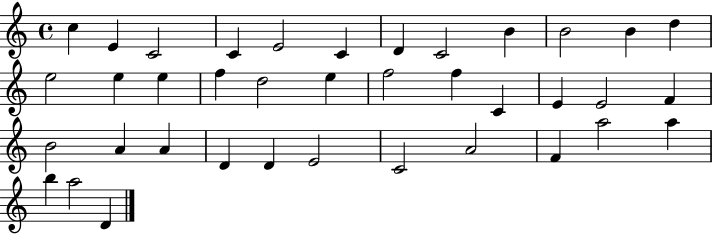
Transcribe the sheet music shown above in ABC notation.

X:1
T:
M:C
L:1/8
K:C
c2 E2 C4 | C2 E4 C2 | D2 C4 B2 | B4 B2 d2 |
e4 e2 e2 | f2 d4 e2 | f4 f2 C2 | E2 E4 F2 |
B4 A2 A2 | D2 D2 E4 | C4 A4 | F2 a4 a2 |
b2 a4 D2 |]